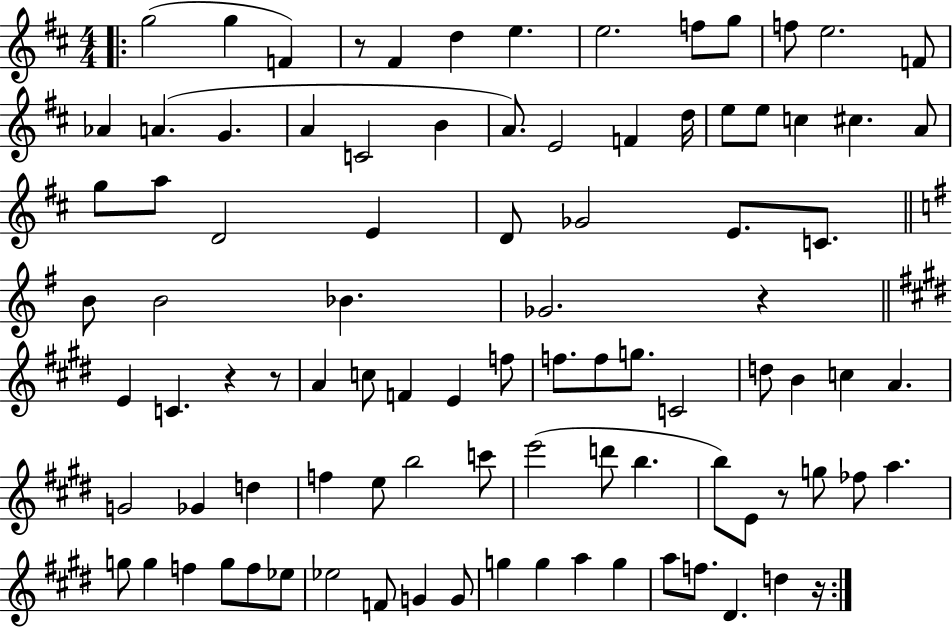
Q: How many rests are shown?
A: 6